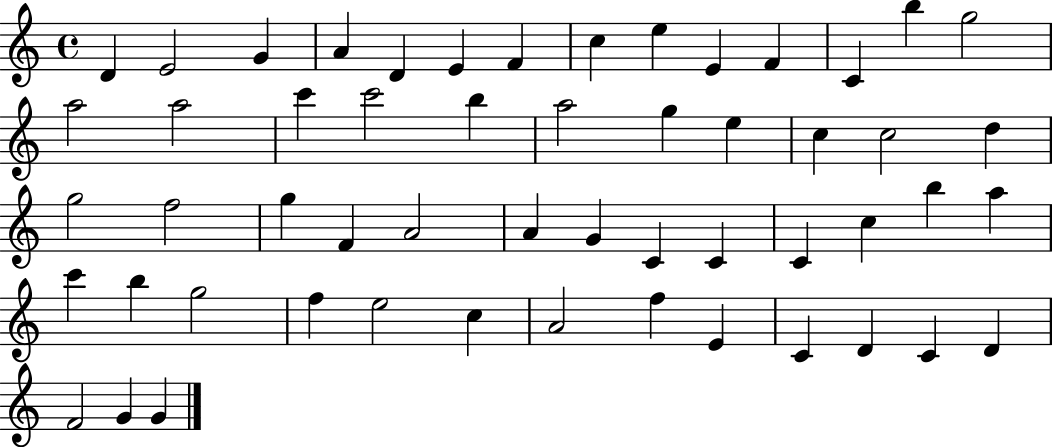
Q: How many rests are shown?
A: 0